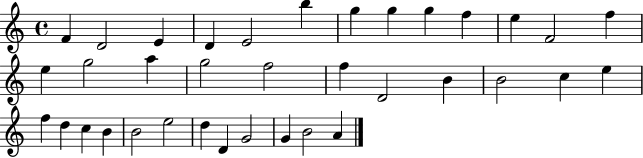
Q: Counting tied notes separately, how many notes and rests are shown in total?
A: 36